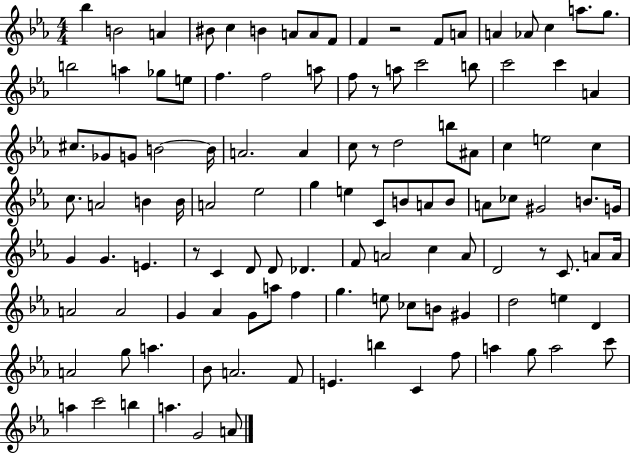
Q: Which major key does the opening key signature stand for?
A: Eb major